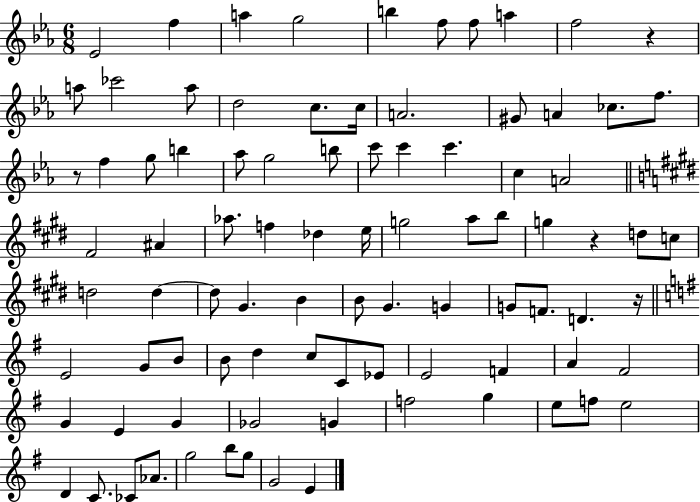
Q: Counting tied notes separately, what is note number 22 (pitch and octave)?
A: G5